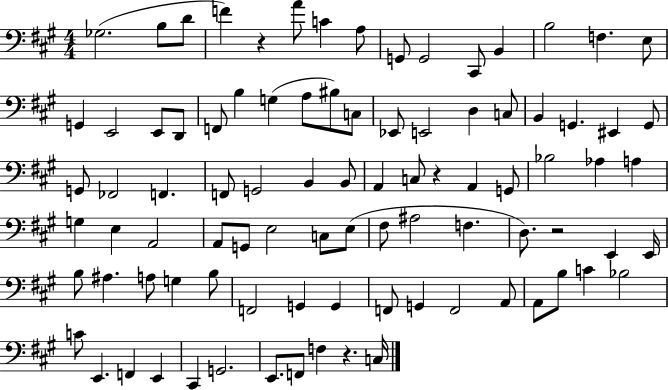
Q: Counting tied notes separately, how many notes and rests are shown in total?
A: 90